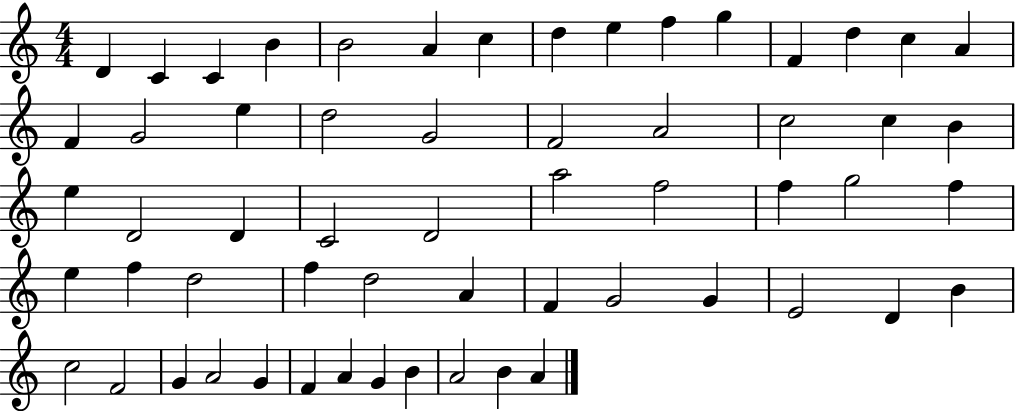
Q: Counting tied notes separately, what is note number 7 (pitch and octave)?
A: C5